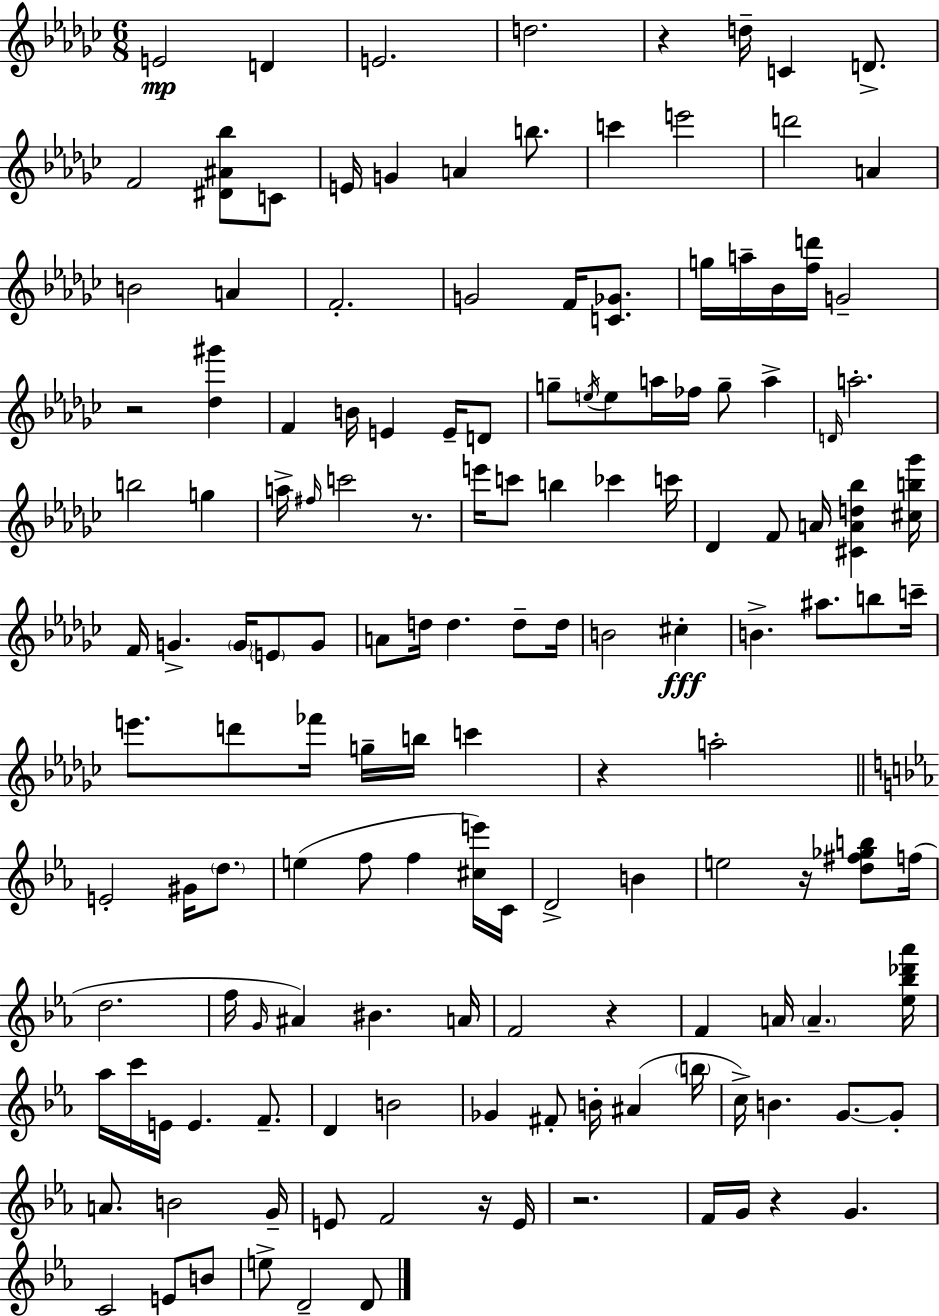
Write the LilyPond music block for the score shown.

{
  \clef treble
  \numericTimeSignature
  \time 6/8
  \key ees \minor
  e'2\mp d'4 | e'2. | d''2. | r4 d''16-- c'4 d'8.-> | \break f'2 <dis' ais' bes''>8 c'8 | e'16 g'4 a'4 b''8. | c'''4 e'''2 | d'''2 a'4 | \break b'2 a'4 | f'2.-. | g'2 f'16 <c' ges'>8. | g''16 a''16-- bes'16 <f'' d'''>16 g'2-- | \break r2 <des'' gis'''>4 | f'4 b'16 e'4 e'16-- d'8 | g''8-- \acciaccatura { e''16 } e''8 a''16 fes''16 g''8-- a''4-> | \grace { d'16 } a''2.-. | \break b''2 g''4 | a''16-> \grace { fis''16 } c'''2 r8. | e'''16 c'''8 b''4 ces'''4 c'''16 | des'4 f'8 a'16 <cis' a' d'' bes''>4 <cis'' b'' ges'''>16 | \break f'16 g'4.-> \parenthesize g'16 \parenthesize e'8 g'8 | a'8 d''16 d''4. d''8-- d''16 | b'2 cis''4-.\fff | b'4.-> ais''8. b''8 c'''16-- | \break e'''8. d'''8 fes'''16 g''16-- b''16 c'''4 | r4 a''2-. | \bar "||" \break \key c \minor e'2-. gis'16 \parenthesize d''8. | e''4( f''8 f''4 <cis'' e'''>16) c'16 | d'2-> b'4 | e''2 r16 <d'' fis'' ges'' b''>8 f''16( | \break d''2. | f''16 \grace { g'16 } ais'4) bis'4. a'16 | f'2 r4 | f'4 a'16 \parenthesize a'4.-- <ees'' bes'' des''' aes'''>16 | \break aes''16 c'''16 e'16 e'4. f'8.-- | d'4 b'2 | ges'4 fis'8-. b'16-. ais'4( \parenthesize b''16 | c''16->) b'4. g'8.~ g'8-. | \break a'8. b'2 g'16-- | e'8 f'2 r16 e'16 | r2. | f'16 g'16 r4 g'4. | \break c'2 e'8 b'8 | e''8-> d'2-- d'8 | \bar "|."
}